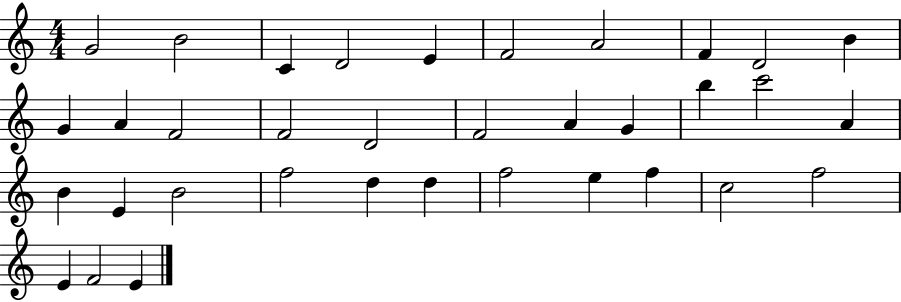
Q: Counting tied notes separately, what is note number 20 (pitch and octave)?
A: C6